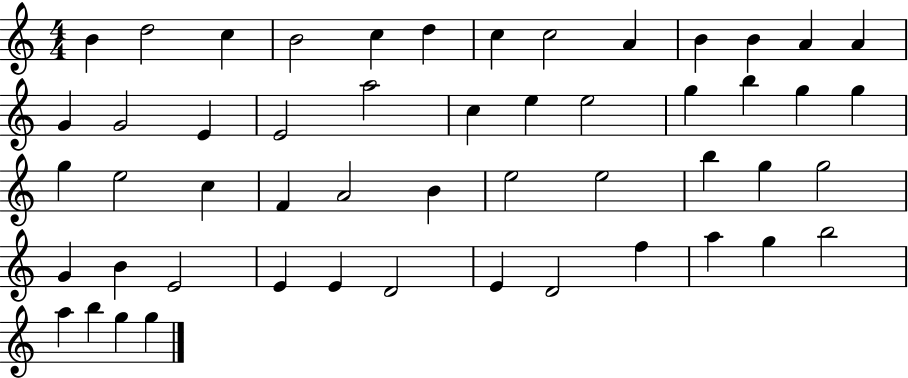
{
  \clef treble
  \numericTimeSignature
  \time 4/4
  \key c \major
  b'4 d''2 c''4 | b'2 c''4 d''4 | c''4 c''2 a'4 | b'4 b'4 a'4 a'4 | \break g'4 g'2 e'4 | e'2 a''2 | c''4 e''4 e''2 | g''4 b''4 g''4 g''4 | \break g''4 e''2 c''4 | f'4 a'2 b'4 | e''2 e''2 | b''4 g''4 g''2 | \break g'4 b'4 e'2 | e'4 e'4 d'2 | e'4 d'2 f''4 | a''4 g''4 b''2 | \break a''4 b''4 g''4 g''4 | \bar "|."
}